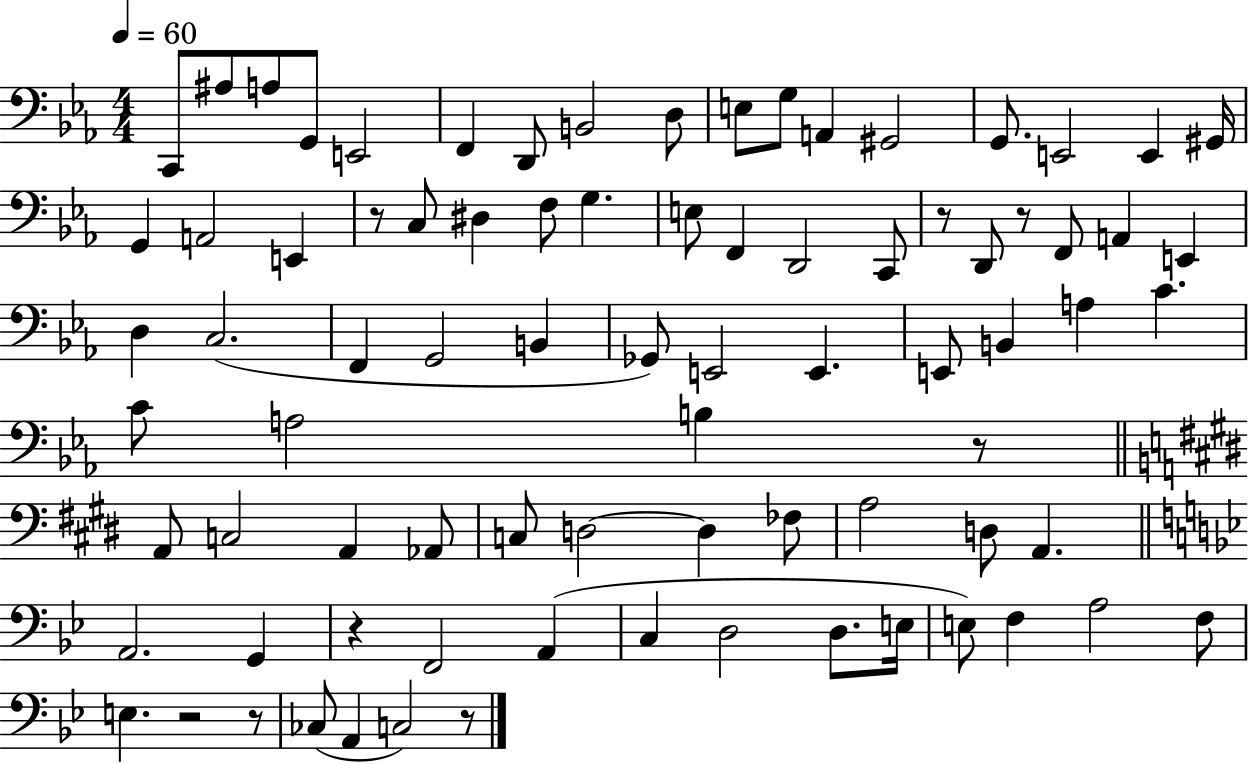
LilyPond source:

{
  \clef bass
  \numericTimeSignature
  \time 4/4
  \key ees \major
  \tempo 4 = 60
  c,8 ais8 a8 g,8 e,2 | f,4 d,8 b,2 d8 | e8 g8 a,4 gis,2 | g,8. e,2 e,4 gis,16 | \break g,4 a,2 e,4 | r8 c8 dis4 f8 g4. | e8 f,4 d,2 c,8 | r8 d,8 r8 f,8 a,4 e,4 | \break d4 c2.( | f,4 g,2 b,4 | ges,8) e,2 e,4. | e,8 b,4 a4 c'4. | \break c'8 a2 b4 r8 | \bar "||" \break \key e \major a,8 c2 a,4 aes,8 | c8 d2~ d4 fes8 | a2 d8 a,4. | \bar "||" \break \key bes \major a,2. g,4 | r4 f,2 a,4( | c4 d2 d8. e16 | e8) f4 a2 f8 | \break e4. r2 r8 | ces8( a,4 c2) r8 | \bar "|."
}